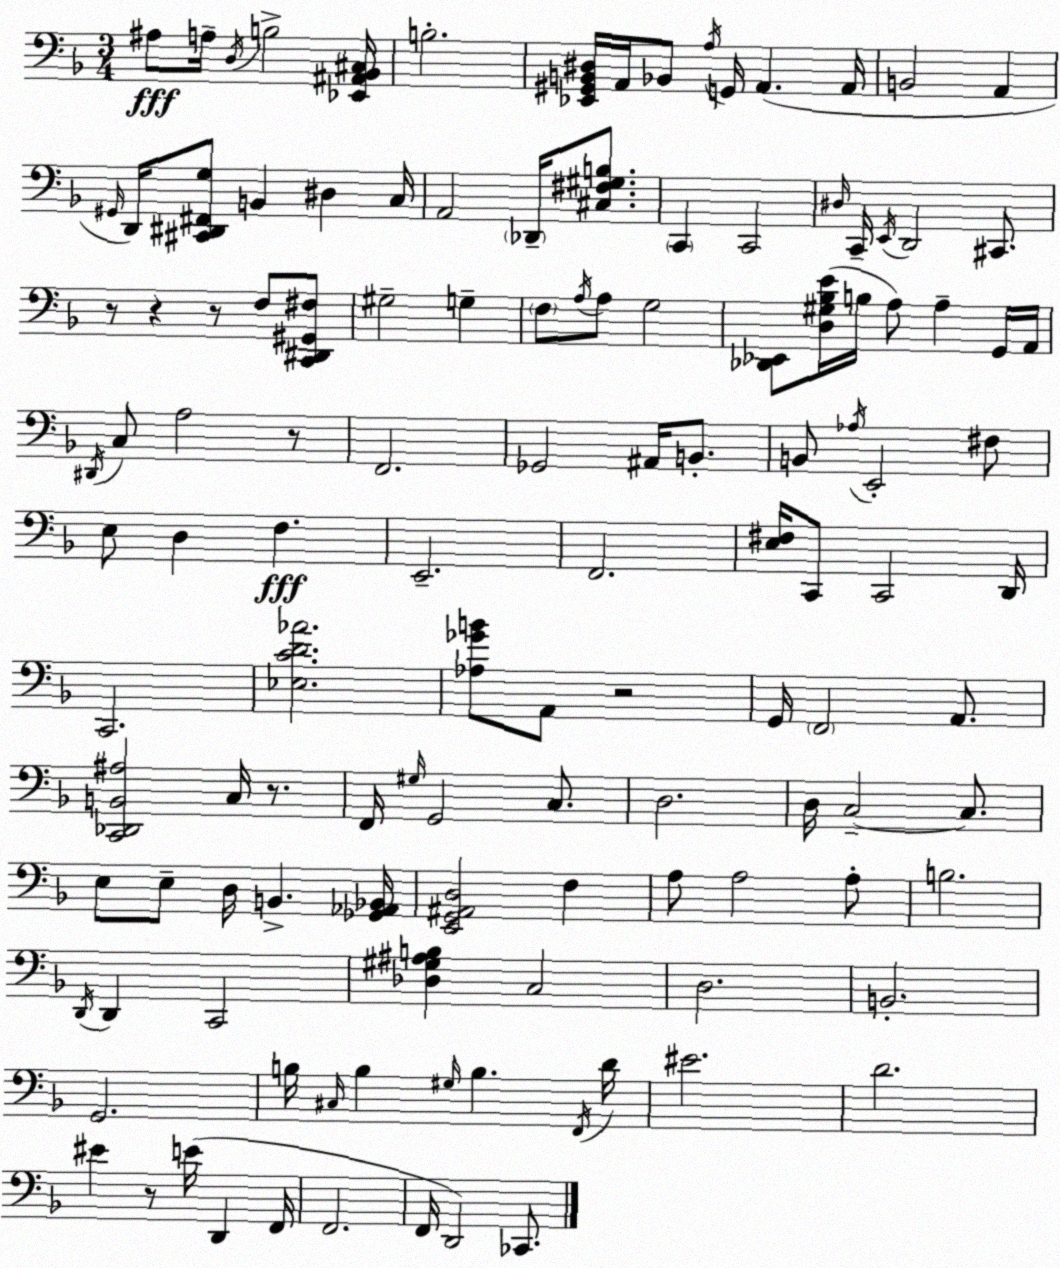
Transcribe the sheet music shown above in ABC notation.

X:1
T:
M:3/4
L:1/8
K:F clef=bass
!fff!^A, !tenuto!=A,/2 {/D,/2} !accent!=B,4 [_E,,^A,,_B,,^C,]/2 | .=B,6 | [_E,,^G,,=B,,^D,]/2 A,,/2 _B,, {/A,/2} =G,,/2 (A,,3 A,,/2 | =B,,4 A,,2 |
{^G,,/2} D,,/2) [^C,,^D,,^F,,=G,] =B,,2 ^D,2 =C,/2 | A,,4 !tenuto!_D,,/2 [^C,^F,^G,=B,]3/2 | C,,2 C,,4 | {^D,/2} !tenuto!C,,/2 {/E,,/2} =D,,4 ^C,,3/2 |
z z2 z F, [C,,^D,,^G,,^F,] | !tenuto!^G,4 !tenuto!=G,2 | F, {/A,/2} A, G,4 | [_D,,_E,,] ([=D,^G,B,=E]/2 =B,/2 A,) !tenuto!A,2 =G,,/2 A,,/2 |
{/^D,,/2} C, A,4 z | F,,6 | _G,,4 ^A,,/2 .=B,,3/2 | =B,, {/_A,/2} .E,,4 ^F, |
E, D,2 !fff!F,3 | !tenuto!E,,6 | F,,6 | [E,^F,]/2 C,, C,,4 D,,/2 |
C,,6 | [_E,CD_A]6 | [_A,_G=B] =A,, z4 | G,,/2 F,,4 A,,3/2 |
[C,,_D,,=B,,^A,]4 C,/2 z3/2 | F,,/2 {^G,/2} =G,,4 C,3/2 | D,6 | D,/2 !tenuto!C,4- C,3/2 |
E, !tenuto!E, D,/2 !accent!=B,,3 [_G,,_A,,_B,,]/2 | [E,,G,,^A,,D,]4 F,2 | A, A,4 .A, | =B,6 |
{/D,,/2} D,,2 C,,4 | [_D,^G,^A,=B,]2 C,4 | D,6 | .=B,,6 |
G,,6 | =B,/2 {^C,/2} =B,2 {^G,/2} =B,3 {/F,,/2} D/2 | ^E6 | D6 |
^E2 z (=E/2 D,,2 F,,/2 | F,,6 | F,,/2 D,,4) _C,,3/2 |]